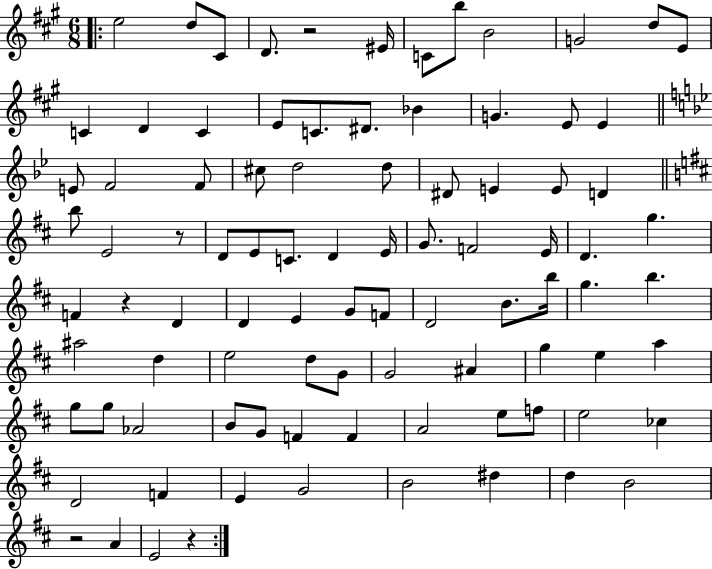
E5/h D5/e C#4/e D4/e. R/h E#4/s C4/e B5/e B4/h G4/h D5/e E4/e C4/q D4/q C4/q E4/e C4/e. D#4/e. Bb4/q G4/q. E4/e E4/q E4/e F4/h F4/e C#5/e D5/h D5/e D#4/e E4/q E4/e D4/q B5/e E4/h R/e D4/e E4/e C4/e. D4/q E4/s G4/e. F4/h E4/s D4/q. G5/q. F4/q R/q D4/q D4/q E4/q G4/e F4/e D4/h B4/e. B5/s G5/q. B5/q. A#5/h D5/q E5/h D5/e G4/e G4/h A#4/q G5/q E5/q A5/q G5/e G5/e Ab4/h B4/e G4/e F4/q F4/q A4/h E5/e F5/e E5/h Cb5/q D4/h F4/q E4/q G4/h B4/h D#5/q D5/q B4/h R/h A4/q E4/h R/q